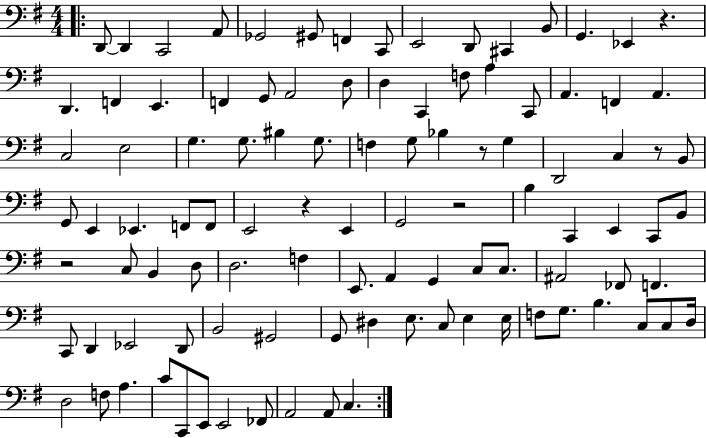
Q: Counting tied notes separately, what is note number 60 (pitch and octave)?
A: F3